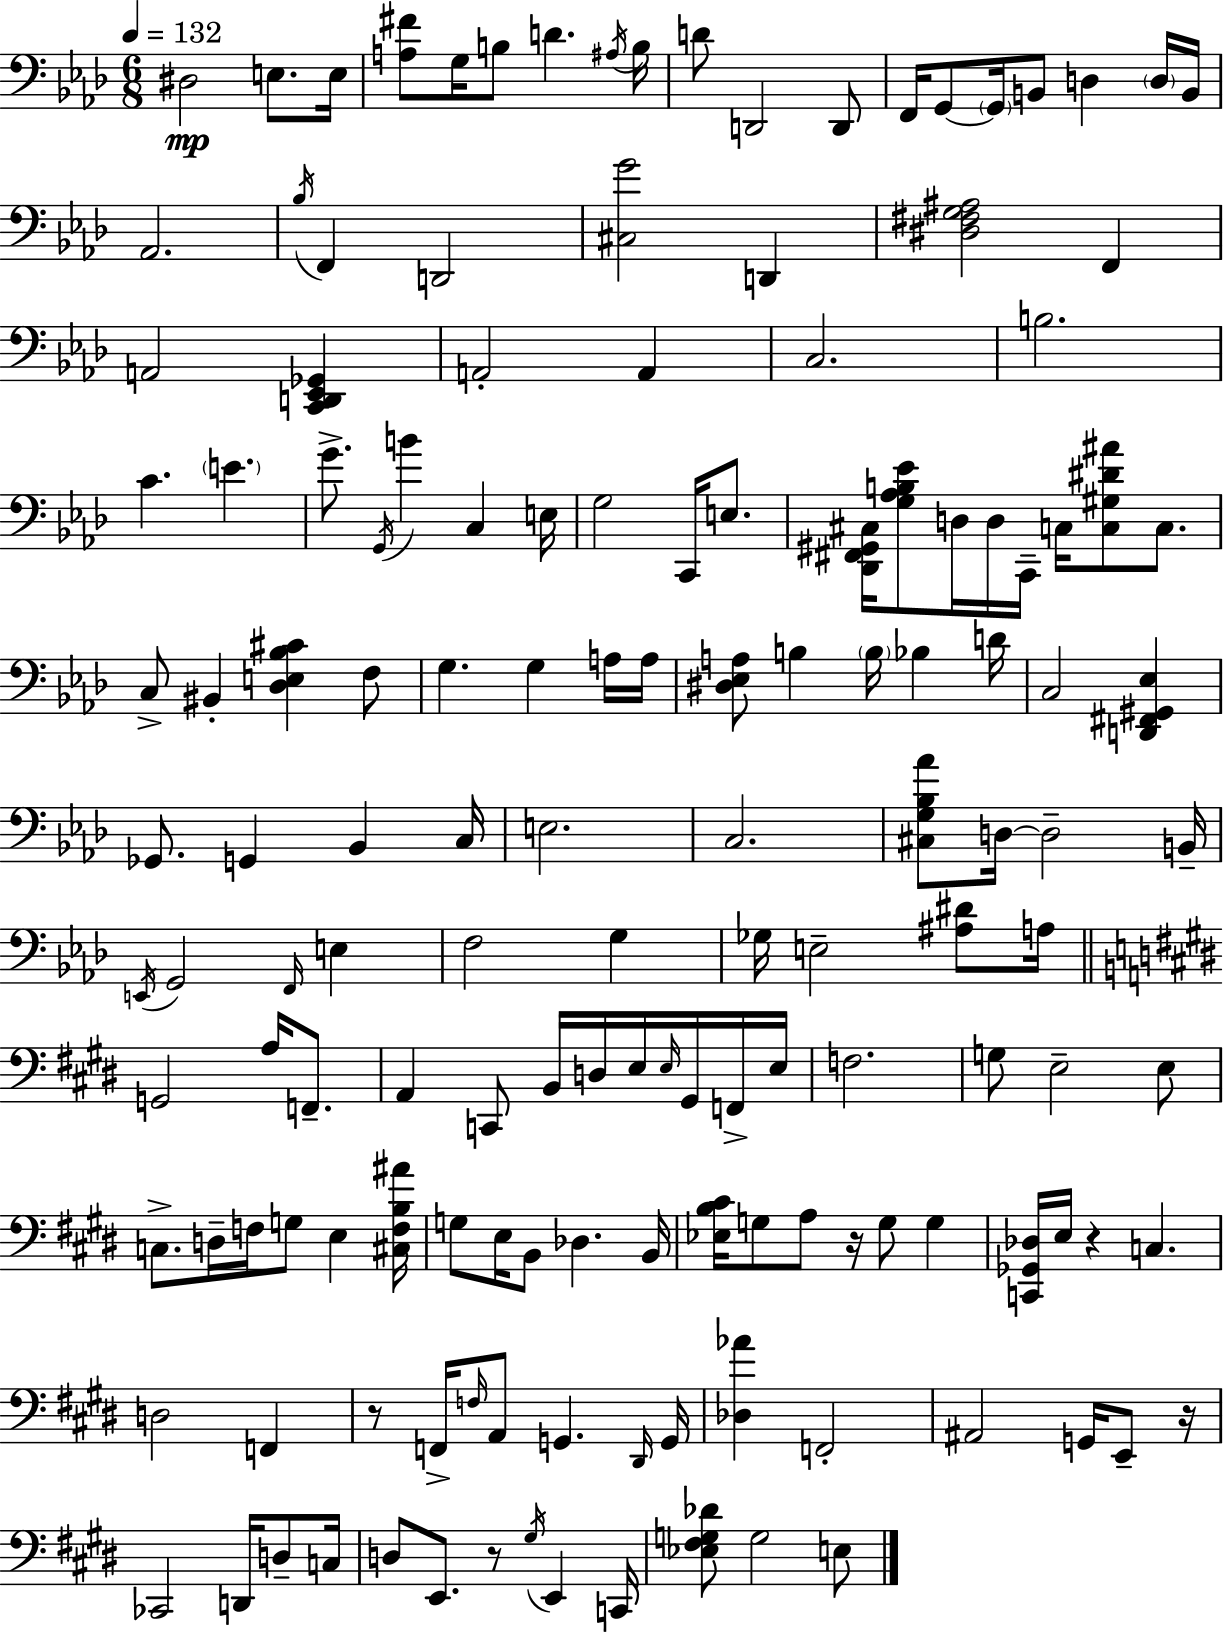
X:1
T:
M:6/8
L:1/8
Q:1/4=132
K:Ab clef=bass
!mp!^D,4 =E,3/2 =E,/2 | [=A,^F] G,/2 =B, =D3 {/^A,/2} =B,/2 | =D =D,,4 =D,, | F,,/2 G,,- G,,/2 =B,, =D,2 =D,/2 =B,,/2 |
A,,6 | {/B,/2} F,,2 =D,,4 | [^C,G]4 =D,,2 | [^D,^F,G,^A,]4 =F,,2 |
=A,,4 [C,,=D,,E,,_G,,]2 | .=A,,4 =A,,2 | C,6 | =B,6 |
C3 =E3 | !accent!G3/2 {/G,,/2} =B2 C,2 =E,/2 | G,4 C,,/2 =E,3/2 | [D,,^F,,^G,,^C,]/2 [=G,A,=B,E] =D,/2 =D,/2 !tenuto!=C,,/2 =C,/2 [=C,^G,^D^A] =C,3/2 |
!accent!C, .^B,,2 [D,=E,_B,^C]2 F, | G,3 G,2 =A,/2 =A,/2 | [^D,E,=A,] =B,2 =B,/2 _B,2 =D/2 | C,4 [=D,,^F,,^G,,E,]2 |
_G,,3/2 =G,,2 B,,2 C,/2 | =E,6 | C,6 | [^C,G,B,A] =D,/2- !tenuto!=D,4 !tenuto!=B,,/2 |
{/=E,,/2} G,,4 {F,,/2} =E,2 | F,4 G,2 | _G,/2 !tenuto!=E,4 [^A,^D] =A,/2 ||
K:E clef=bass
=G,,4 A,/2 !tenuto!=F,,3/2 | A,,2 =C,, B,,/2 =D,/2 E,/2 {E,/2} G,,/2 !accent!=F,,/2 E,/2 | =F,6 | =G, !tenuto!E,4 E, |
!accent!=C,3/2 !tenuto!=D,/2 =F,/2 =G, E,2 [^C,=F,B,^A]/2 | =G, E,/2 B,, _D,3 B,,/2 | [_E,B,C]/2 =G, A, z/2 =G, =G,2 | [=C,,_G,,_D,]/2 E,/2 z2 =C,3 |
=D,4 =F,,2 | z !accent!=F,,/2 {=F,/2} A,, =G,,3 {D,,/2} =G,,/2 | [_D,_A]2 .=F,,4 | ^A,,4 =G,,/2 !tenuto!E,, z/2 |
_C,,4 =D,,/2 !tenuto!=D, =C,/2 | =D, E,,3/2 z {/G,/2} E,,2 =C,,/2 | [_E,F,=G,_D] =G,4 =E, |]